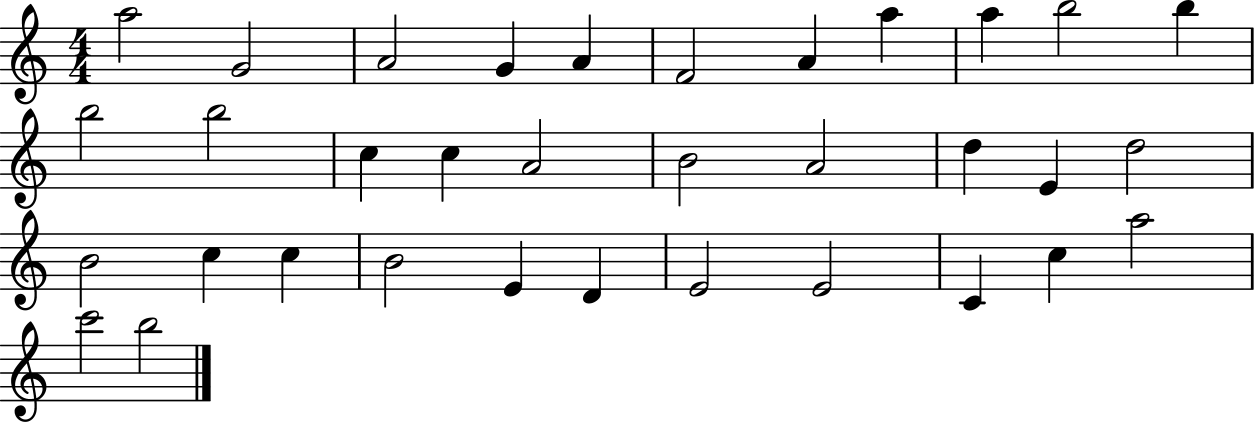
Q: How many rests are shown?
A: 0